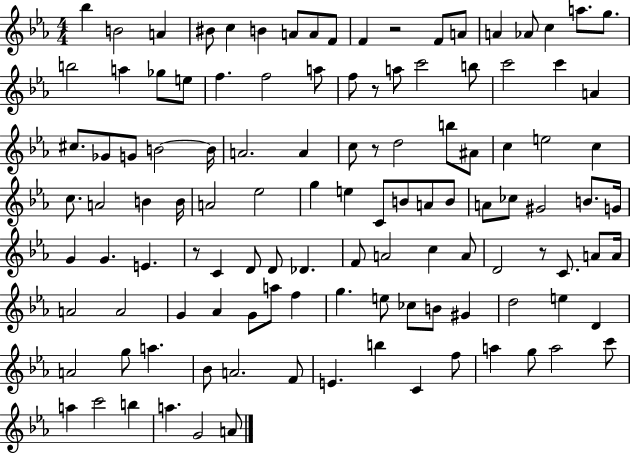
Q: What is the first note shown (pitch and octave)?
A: Bb5